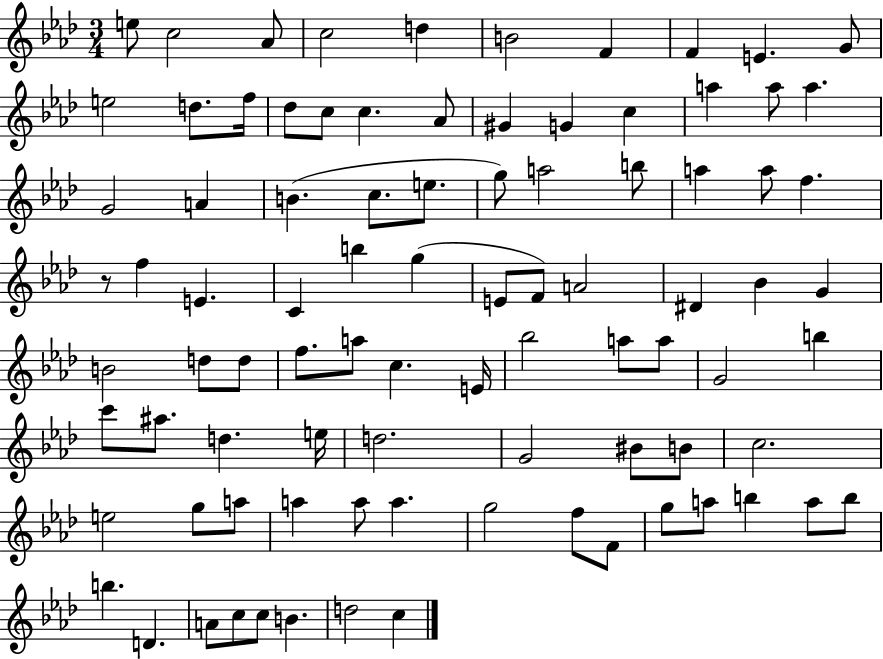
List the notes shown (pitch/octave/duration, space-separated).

E5/e C5/h Ab4/e C5/h D5/q B4/h F4/q F4/q E4/q. G4/e E5/h D5/e. F5/s Db5/e C5/e C5/q. Ab4/e G#4/q G4/q C5/q A5/q A5/e A5/q. G4/h A4/q B4/q. C5/e. E5/e. G5/e A5/h B5/e A5/q A5/e F5/q. R/e F5/q E4/q. C4/q B5/q G5/q E4/e F4/e A4/h D#4/q Bb4/q G4/q B4/h D5/e D5/e F5/e. A5/e C5/q. E4/s Bb5/h A5/e A5/e G4/h B5/q C6/e A#5/e. D5/q. E5/s D5/h. G4/h B#4/e B4/e C5/h. E5/h G5/e A5/e A5/q A5/e A5/q. G5/h F5/e F4/e G5/e A5/e B5/q A5/e B5/e B5/q. D4/q. A4/e C5/e C5/e B4/q. D5/h C5/q